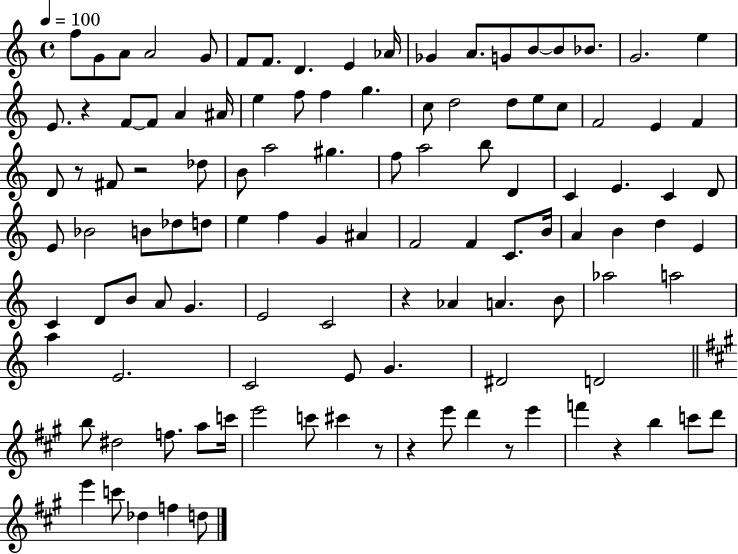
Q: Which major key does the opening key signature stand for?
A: C major